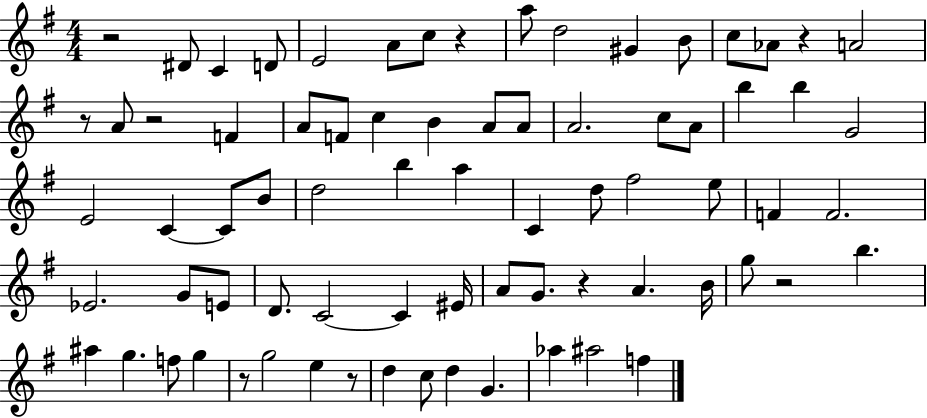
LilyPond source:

{
  \clef treble
  \numericTimeSignature
  \time 4/4
  \key g \major
  r2 dis'8 c'4 d'8 | e'2 a'8 c''8 r4 | a''8 d''2 gis'4 b'8 | c''8 aes'8 r4 a'2 | \break r8 a'8 r2 f'4 | a'8 f'8 c''4 b'4 a'8 a'8 | a'2. c''8 a'8 | b''4 b''4 g'2 | \break e'2 c'4~ c'8 b'8 | d''2 b''4 a''4 | c'4 d''8 fis''2 e''8 | f'4 f'2. | \break ees'2. g'8 e'8 | d'8. c'2~ c'4 eis'16 | a'8 g'8. r4 a'4. b'16 | g''8 r2 b''4. | \break ais''4 g''4. f''8 g''4 | r8 g''2 e''4 r8 | d''4 c''8 d''4 g'4. | aes''4 ais''2 f''4 | \break \bar "|."
}